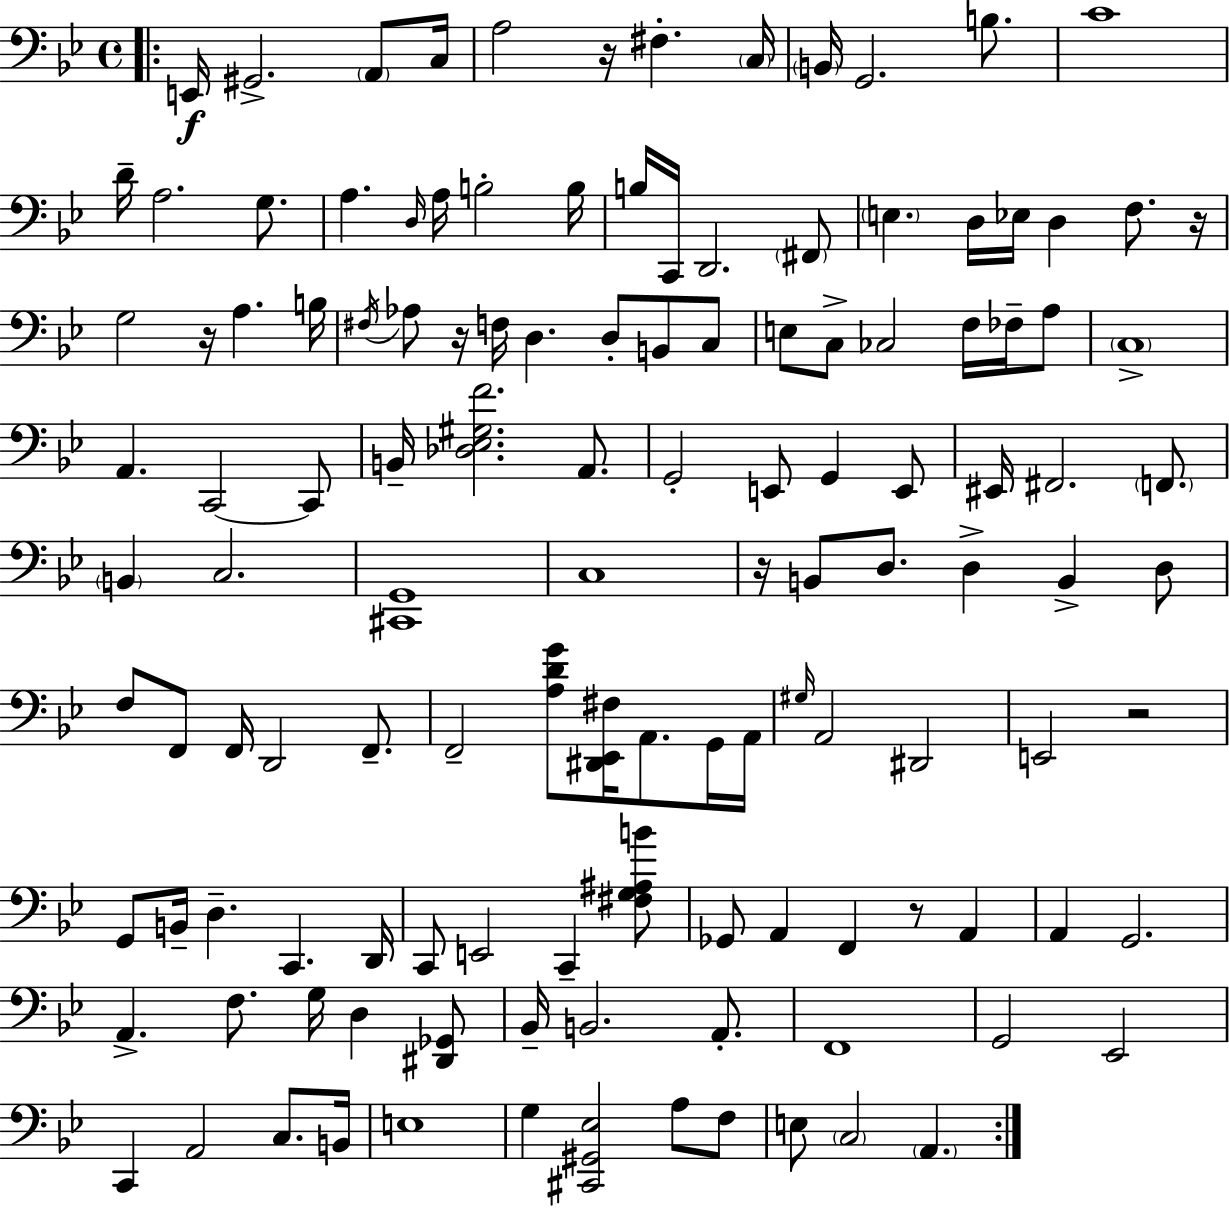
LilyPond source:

{
  \clef bass
  \time 4/4
  \defaultTimeSignature
  \key g \minor
  \repeat volta 2 { \bar ".|:" e,16\f gis,2.-> \parenthesize a,8 c16 | a2 r16 fis4.-. \parenthesize c16 | \parenthesize b,16 g,2. b8. | c'1 | \break d'16-- a2. g8. | a4. \grace { d16 } a16 b2-. b16 | b16 c,16 d,2. \parenthesize fis,8 | \parenthesize e4. d16 ees16 d4 f8. r16 | \break g2 r16 a4. b16 | \acciaccatura { fis16 } aes8 r16 f16 d4. d8-. b,8 c8 | e8 c8-> ces2 f16 fes16-- a8 | \parenthesize c1-> | \break a,4. c,2~ c,8 | b,16-- <des ees gis f'>2. a,8. | g,2-. e,8 g,4 e,8 | eis,16 fis,2. \parenthesize f,8. | \break \parenthesize b,4 c2. | <cis, g,>1 | c1 | r16 b,8 d8. d4-> b,4-> d8 | \break f8 f,8 f,16 d,2 f,8.-- | f,2-- <a d' g'>8 <dis, ees, fis>16 a,8. g,16 a,16 | \grace { gis16 } a,2 dis,2 | e,2 r2 | \break g,8 b,16-- d4.-- c,4. d,16 | c,8 e,2 c,4-- <fis g ais b'>8 | ges,8 a,4 f,4 r8 a,4 | a,4 g,2. | \break a,4.-> f8. g16 d4 <dis, ges,>8 | bes,16-- b,2. a,8.-. | f,1 | g,2 ees,2 | \break c,4 a,2 c8. b,16 | e1 | g4 <cis, gis, ees>2 a8 f8 | e8 \parenthesize c2 \parenthesize a,4. | \break }
}